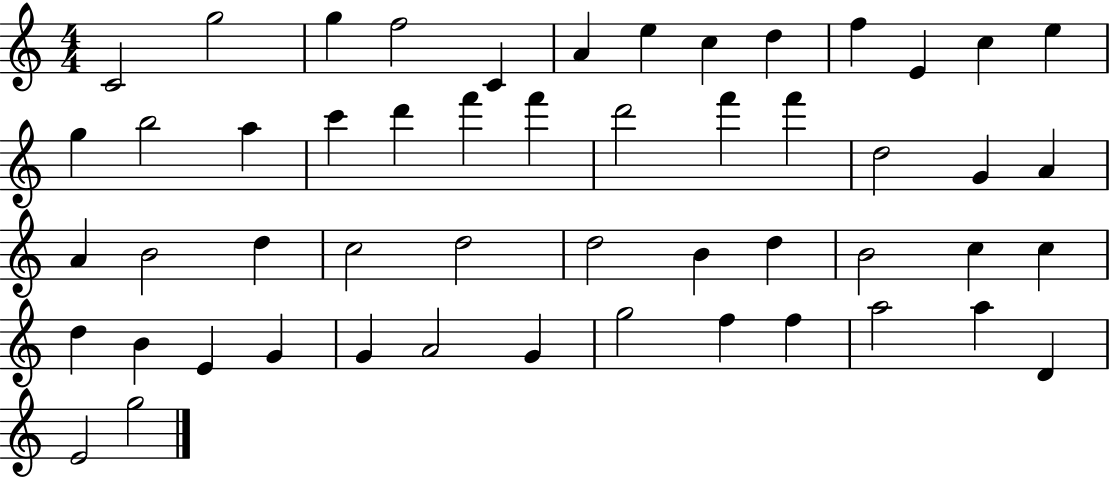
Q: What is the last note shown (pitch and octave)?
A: G5